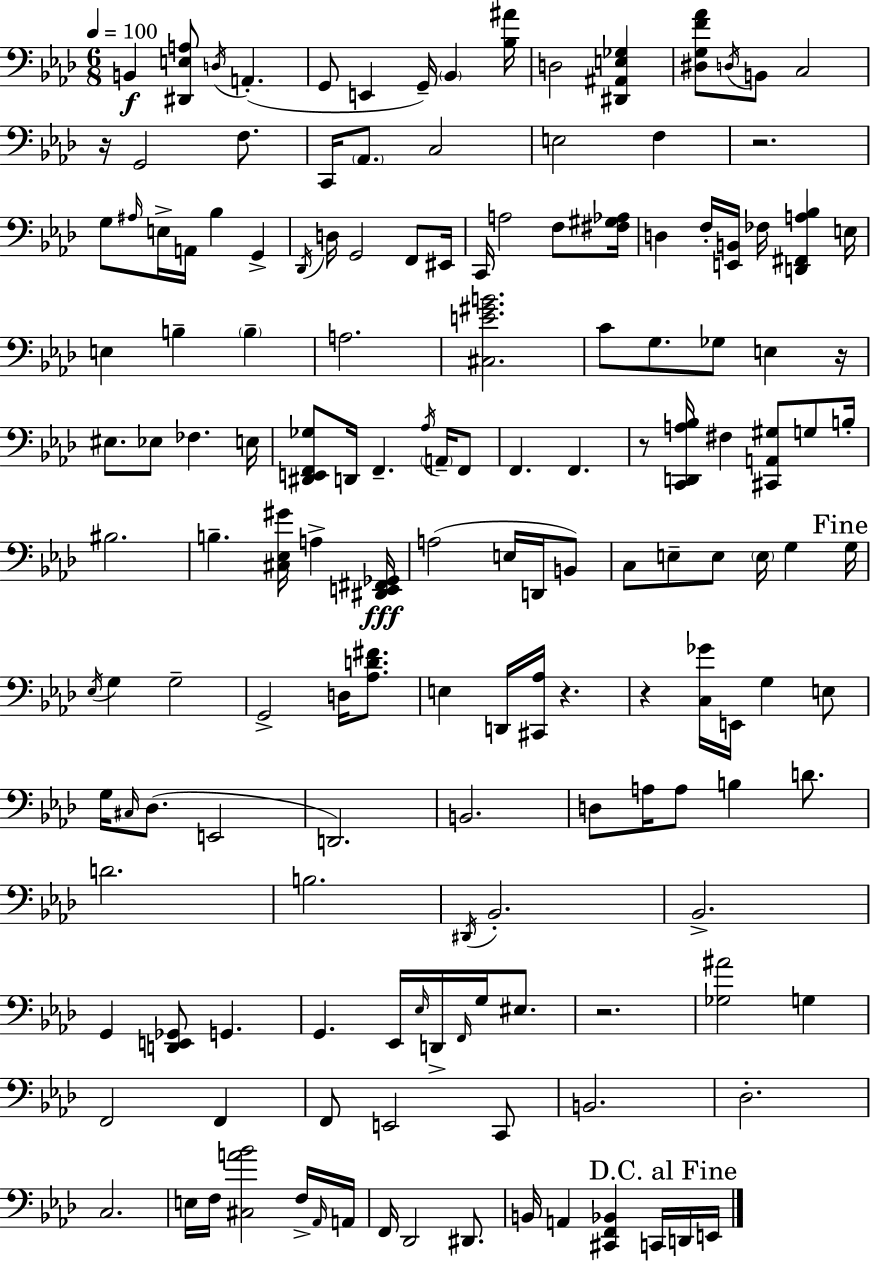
X:1
T:
M:6/8
L:1/8
Q:1/4=100
K:Ab clef=bass
!f!=B,,2 [^D,,=E,=A,] {/=D,/2} (.=A,,3 | G,, =E,,2 !tenuto!G,,/2) B,,2 [B,^A]/2 | =D,4 [^D,,^A,,=E,_G,]2 | [^D,G,FA] {/=D,/2} =B,, C,4 |
z/2 G,,4 F,3/2 | C,,/2 A,,3/2 C,4 | =E,4 F,2 | z6 |
G, {^A,/2} !accent!=E,/2 =A,,/2 B,2 !accent!G,,2 | {/D,,/2} =D,/2 G,,4 F,, ^E,,/2 | C,,/2 =A,4 F, [^F,^G,_A,]/2 | =D,2 .F,/2 [=E,,=B,,]/2 _F,/2 [=D,,^F,,=A,_B,]2 =E,/2 |
=E,2 !tenuto!=B,2 !tenuto!=B,2 | =A,6 | [^C,=E^G=B]6 | C G,3/2 _G, =E,2 z/2 |
^E,3/2 _E, _F,3 =E,/2 | [^D,,=E,,F,,_G,] =D,,/2 !tenuto!F,,3 {/A,/2} !tenuto!=A,,/2 F,, | F,,3 F,,3 | z [C,,=D,,=A,B,]/2 ^F,2 [^C,,=A,,^G,] =G, .=B,/2 |
^B,6 | !tenuto!=B,3 [^C,E,^G]/2 !accent!=A,2 !fff![^D,,=E,,^F,,_G,,]/2 | (=A,4 =E,/2 =D,,/2 =B,,) | C, !tenuto!=E, =E, =E,/2 G,2 G,/2 "^Fine"|
{/E,/2} G,2 !tenuto!G,4 | !accent!G,,4 =D,/2 [A,=D^F]3/2 | =E,2 =D,,/2 [^C,,A,]/2 z3 | z2 [C,_G]/2 =E,,/2 =G,2 =E, |
G,/2 {^C,/2} (D,3/2 =E,,4 | =D,,6) | =B,,6 | =D, =A,/2 =A, =B,2 =D3/2 |
=D6 | =B,6 | {/^D,,/2} .B,,6 | !accent!B,,6 |
G,,2 [=D,,=E,,_G,,] =G,,3 | G,,3 E,,/2 {E,/2} !accent!=D,,/2 {F,,/2} G,/2 ^E,3/2 | z6 | [_G,^A]4 =G,2 |
F,,4 F,,2 | F,, =E,,4 C,, | =B,,6 | .D,6 |
C,6 | =E,/2 F,/2 [^C,=AB]4 !accent!F,/2 {_A,,/2} =A,,/2 | F,,/2 D,,4 ^D,,3/2 | =B,,/2 =A,,2 [^C,,F,,_B,,]2 =C,,/2 =D,,/2 =E,,/2 "^D.C. al Fine"|]